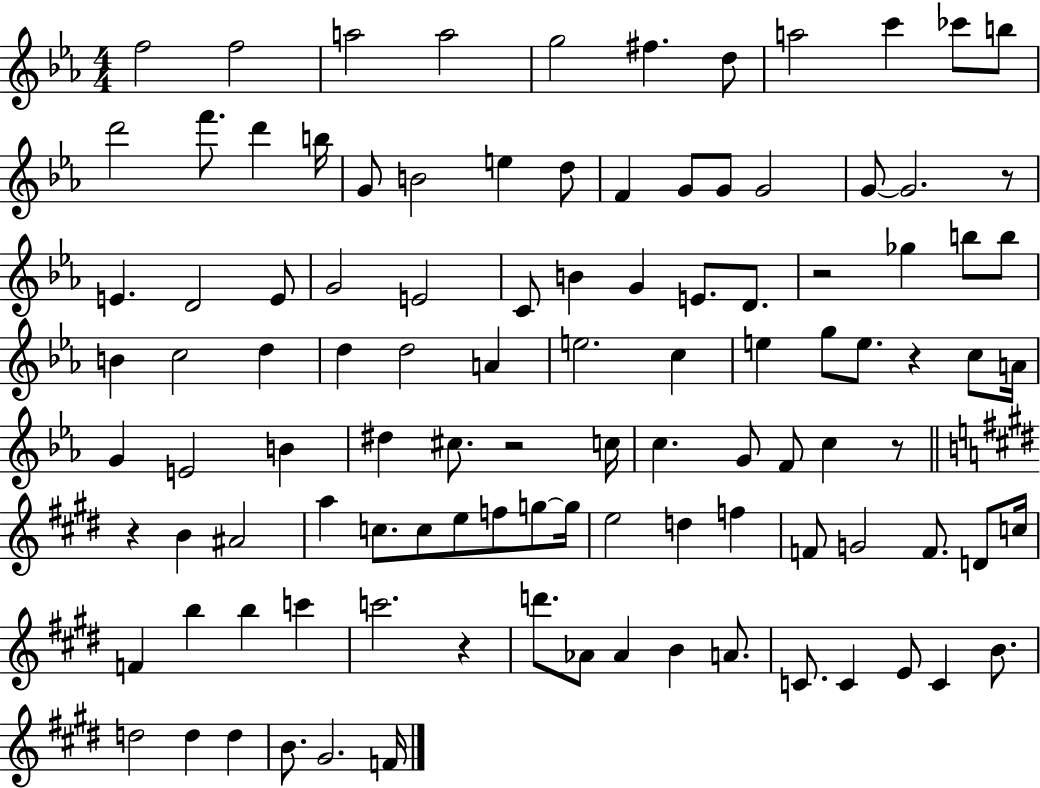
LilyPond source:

{
  \clef treble
  \numericTimeSignature
  \time 4/4
  \key ees \major
  f''2 f''2 | a''2 a''2 | g''2 fis''4. d''8 | a''2 c'''4 ces'''8 b''8 | \break d'''2 f'''8. d'''4 b''16 | g'8 b'2 e''4 d''8 | f'4 g'8 g'8 g'2 | g'8~ g'2. r8 | \break e'4. d'2 e'8 | g'2 e'2 | c'8 b'4 g'4 e'8. d'8. | r2 ges''4 b''8 b''8 | \break b'4 c''2 d''4 | d''4 d''2 a'4 | e''2. c''4 | e''4 g''8 e''8. r4 c''8 a'16 | \break g'4 e'2 b'4 | dis''4 cis''8. r2 c''16 | c''4. g'8 f'8 c''4 r8 | \bar "||" \break \key e \major r4 b'4 ais'2 | a''4 c''8. c''8 e''8 f''8 g''8~ g''16 | e''2 d''4 f''4 | f'8 g'2 f'8. d'8 c''16 | \break f'4 b''4 b''4 c'''4 | c'''2. r4 | d'''8. aes'8 aes'4 b'4 a'8. | c'8. c'4 e'8 c'4 b'8. | \break d''2 d''4 d''4 | b'8. gis'2. f'16 | \bar "|."
}